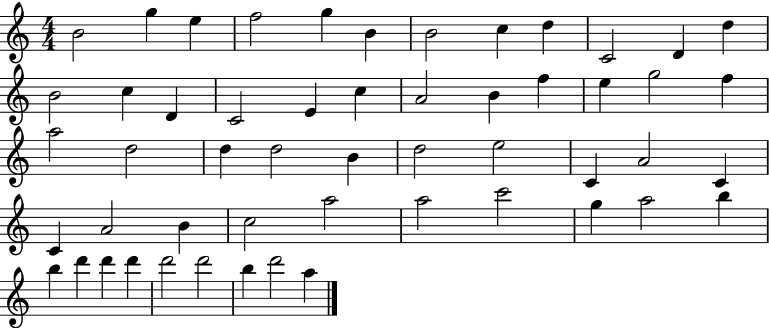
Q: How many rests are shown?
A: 0